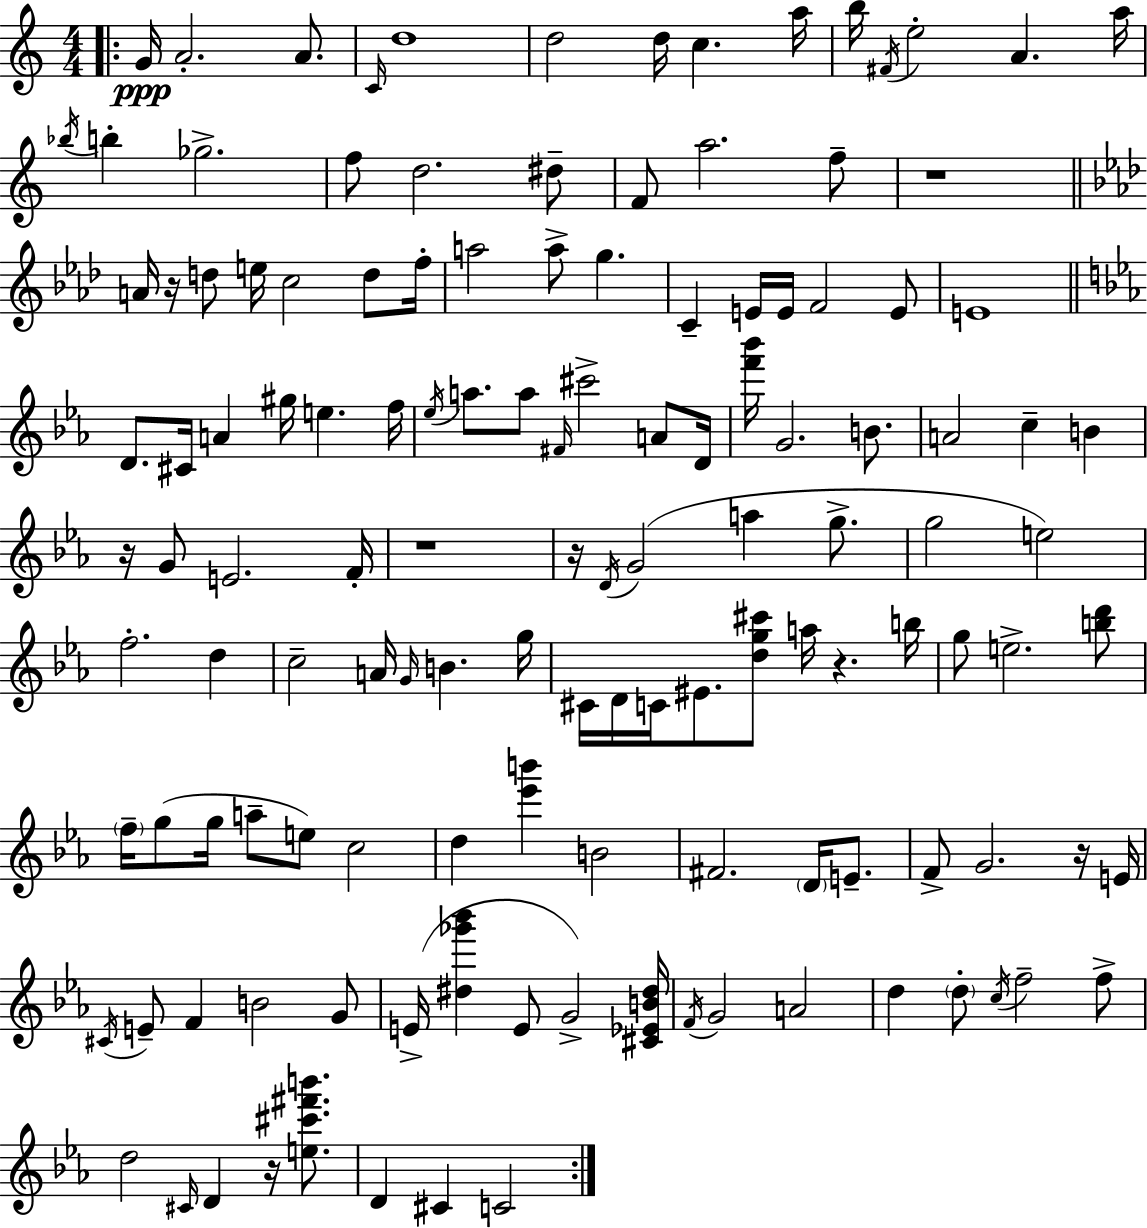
X:1
T:
M:4/4
L:1/8
K:C
|: !ppp!G/2 .A6 A3/2 | {C/2} d8 | d4 d/2 c3 a/2 | b/2 {/^F/2} .e4 A3 a/2 |
{/_b/2} .=b2 !accent!_g6 | f d6 !tenuto!^d | F a6 !tenuto!f | z8 ||
K:Ab
=A/2 z/2 =d =e/2 c4 =d .f/2 | =a4 !accent!=a g3 | !tenuto!C2 =E/2 =E/2 F4 =E | =E8 ||
K:Eb
D3/2 ^C/2 =A2 ^g/2 =e3 f/2 | {/e/2} =a3/2 =a {^F/2} !accent!^c'4 =A D/2 | [f'b']/2 G6 =B3/2 | =A4 !tenuto!c2 =B2 |
z/2 G =E6 .F/2 | z8 | z/2 {/D/2} (G4 =a2 !accent!g3/2 | g4 =e4) |
.f6 d2 | !tenuto!c4 =A/2 {G/2} =B3 g/2 | ^C/2 D/2 =C/2 ^E3/2 [dg^c'] =a/2 z3 =b/2 | g !accent!=e6 [=bd'] |
!tenuto!f/2 (g g/2 !tenuto!=a =e) c4 | d2 [e'=b']2 =B4 | ^F6 D/2 !tenuto!=E3/2 | !accent!F G6 z/2 =E/2 |
{/^C/2} !tenuto!=E F2 =B4 G | (!accent!=E/2 [^d_g'b']2 =E !accent!=G4) [^C_E=B^d]/2 | {/F/2} G4 =A4 | d2 .d {/c/2} !tenuto!f4 !accent!f |
d4 {^C/2} D2 z/2 [=e^c'^f'=b']3/2 | D2 ^C2 =C4 :|